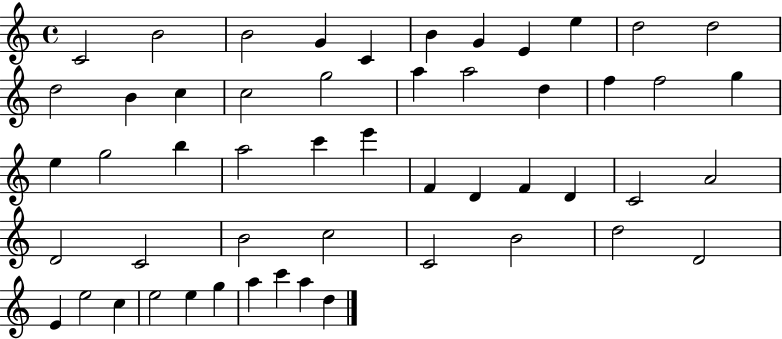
C4/h B4/h B4/h G4/q C4/q B4/q G4/q E4/q E5/q D5/h D5/h D5/h B4/q C5/q C5/h G5/h A5/q A5/h D5/q F5/q F5/h G5/q E5/q G5/h B5/q A5/h C6/q E6/q F4/q D4/q F4/q D4/q C4/h A4/h D4/h C4/h B4/h C5/h C4/h B4/h D5/h D4/h E4/q E5/h C5/q E5/h E5/q G5/q A5/q C6/q A5/q D5/q